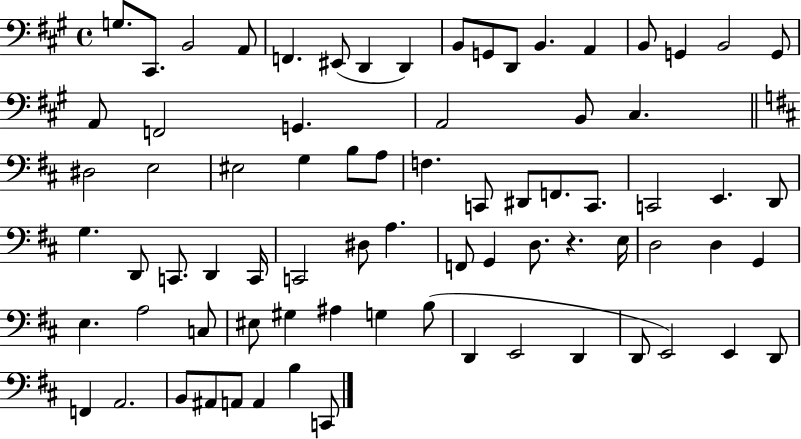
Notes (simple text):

G3/e. C#2/e. B2/h A2/e F2/q. E#2/e D2/q D2/q B2/e G2/e D2/e B2/q. A2/q B2/e G2/q B2/h G2/e A2/e F2/h G2/q. A2/h B2/e C#3/q. D#3/h E3/h E#3/h G3/q B3/e A3/e F3/q. C2/e D#2/e F2/e. C2/e. C2/h E2/q. D2/e G3/q. D2/e C2/e. D2/q C2/s C2/h D#3/e A3/q. F2/e G2/q D3/e. R/q. E3/s D3/h D3/q G2/q E3/q. A3/h C3/e E#3/e G#3/q A#3/q G3/q B3/e D2/q E2/h D2/q D2/e E2/h E2/q D2/e F2/q A2/h. B2/e A#2/e A2/e A2/q B3/q C2/e